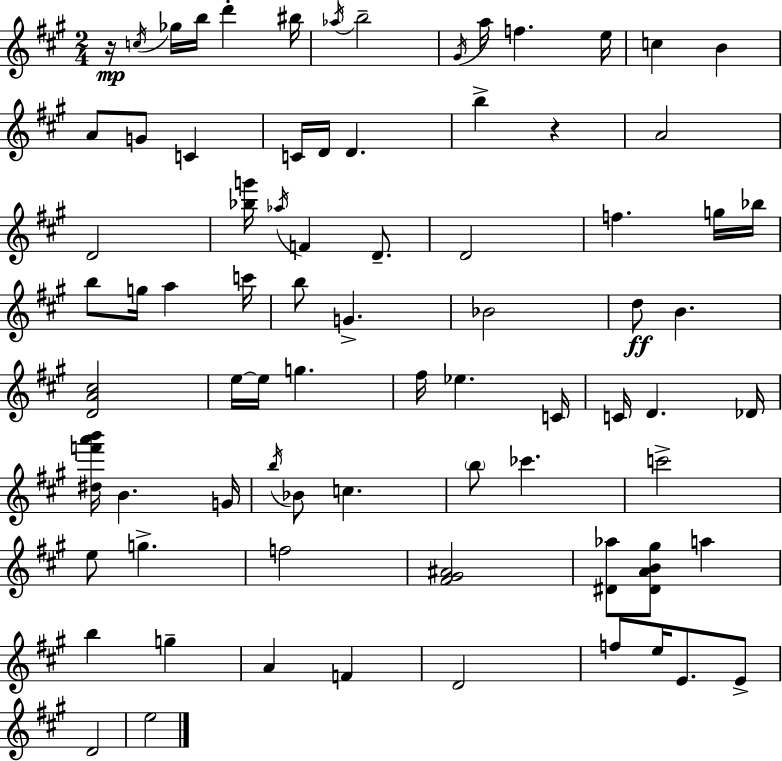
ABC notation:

X:1
T:
M:2/4
L:1/8
K:A
!mp!z/2 {/=c/2} _g/2 b/2 .d'2 ^b/2 | {/_a/2} !tenuto!b4 | {/G/2} a/2 =f3 e/2 | =c2 B2 |
A =G =C2 | =C/2 D/2 D3 | !accent!b2 z2 | A4 |
D4 | [_b=g']/2 {/_a/2} =F2 !tenuto!D3/2 | D4 | =f3 =g/2 _b/2 |
b =g/2 a2 =c'/2 | b !accent!=G3 | _B4 | !ff!d B3 |
[DAc]4 | e/2- e/2 =g3 | f/2 _e3 =C/2 | =C/2 D3 _D/2 |
[^d=f'a'b']/2 B3 =G/2 | {/b/2} _B =c3 | b _c'3 | !accent!=c'4 |
e !accent!=g3 | =f4 | [FG^A]4 | [^D_a] [^D=ABg] =a2 |
b2 !tenuto!=g2 | A2 =F2 | D4 | =f e/2 E3/2 !accent!E |
D4 | e4 |]